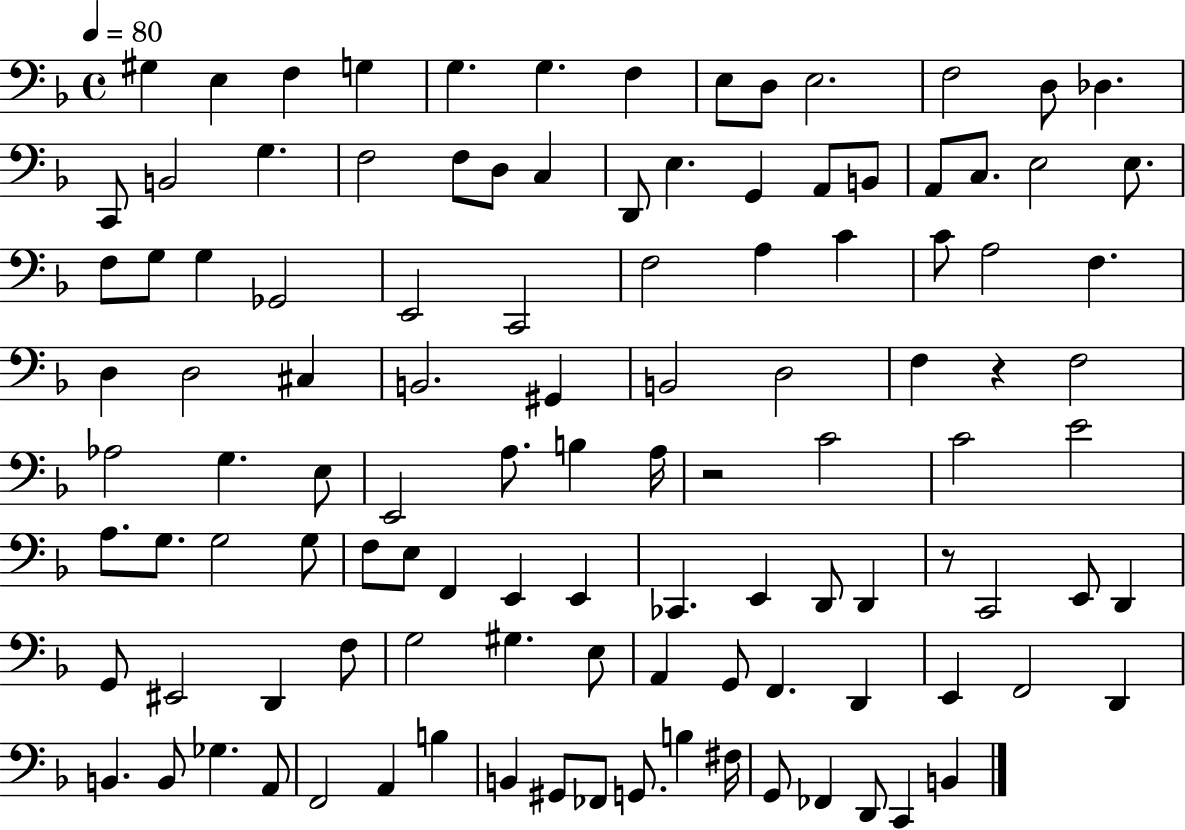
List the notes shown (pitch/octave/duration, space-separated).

G#3/q E3/q F3/q G3/q G3/q. G3/q. F3/q E3/e D3/e E3/h. F3/h D3/e Db3/q. C2/e B2/h G3/q. F3/h F3/e D3/e C3/q D2/e E3/q. G2/q A2/e B2/e A2/e C3/e. E3/h E3/e. F3/e G3/e G3/q Gb2/h E2/h C2/h F3/h A3/q C4/q C4/e A3/h F3/q. D3/q D3/h C#3/q B2/h. G#2/q B2/h D3/h F3/q R/q F3/h Ab3/h G3/q. E3/e E2/h A3/e. B3/q A3/s R/h C4/h C4/h E4/h A3/e. G3/e. G3/h G3/e F3/e E3/e F2/q E2/q E2/q Cb2/q. E2/q D2/e D2/q R/e C2/h E2/e D2/q G2/e E#2/h D2/q F3/e G3/h G#3/q. E3/e A2/q G2/e F2/q. D2/q E2/q F2/h D2/q B2/q. B2/e Gb3/q. A2/e F2/h A2/q B3/q B2/q G#2/e Fb2/e G2/e. B3/q F#3/s G2/e Fb2/q D2/e C2/q B2/q